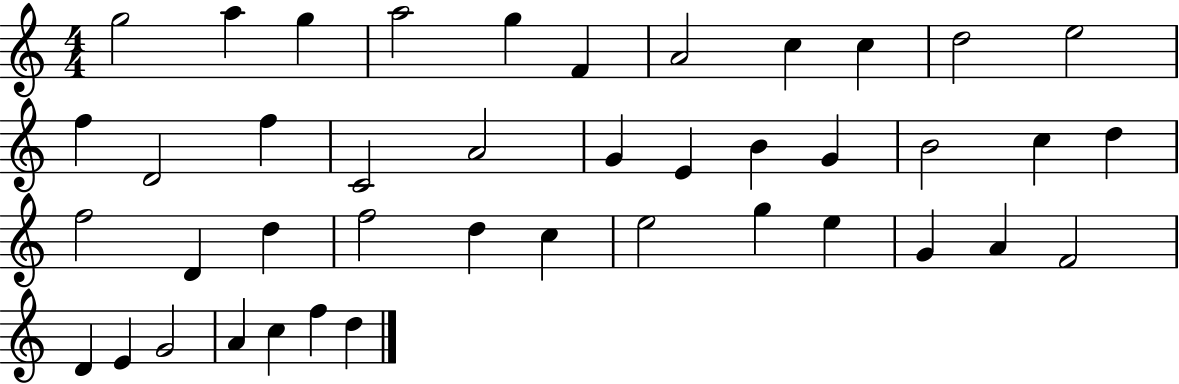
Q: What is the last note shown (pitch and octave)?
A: D5